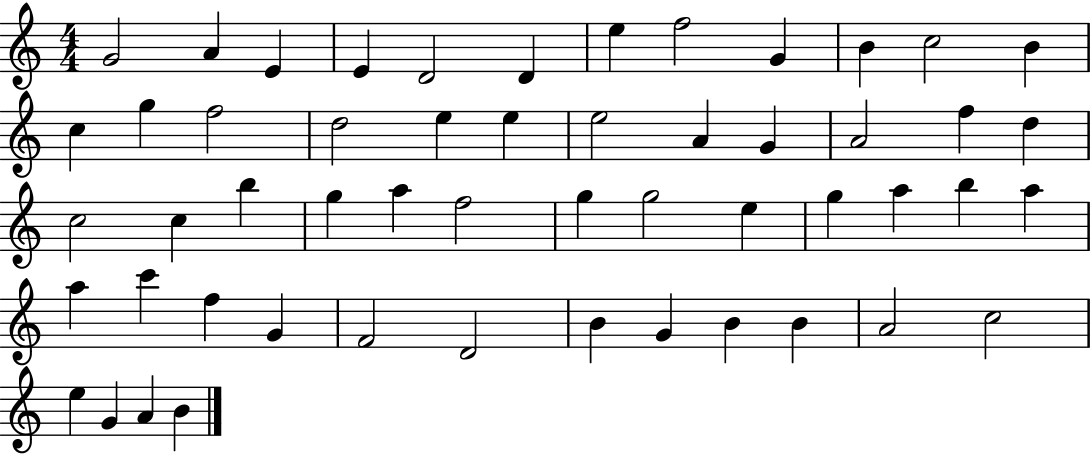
G4/h A4/q E4/q E4/q D4/h D4/q E5/q F5/h G4/q B4/q C5/h B4/q C5/q G5/q F5/h D5/h E5/q E5/q E5/h A4/q G4/q A4/h F5/q D5/q C5/h C5/q B5/q G5/q A5/q F5/h G5/q G5/h E5/q G5/q A5/q B5/q A5/q A5/q C6/q F5/q G4/q F4/h D4/h B4/q G4/q B4/q B4/q A4/h C5/h E5/q G4/q A4/q B4/q